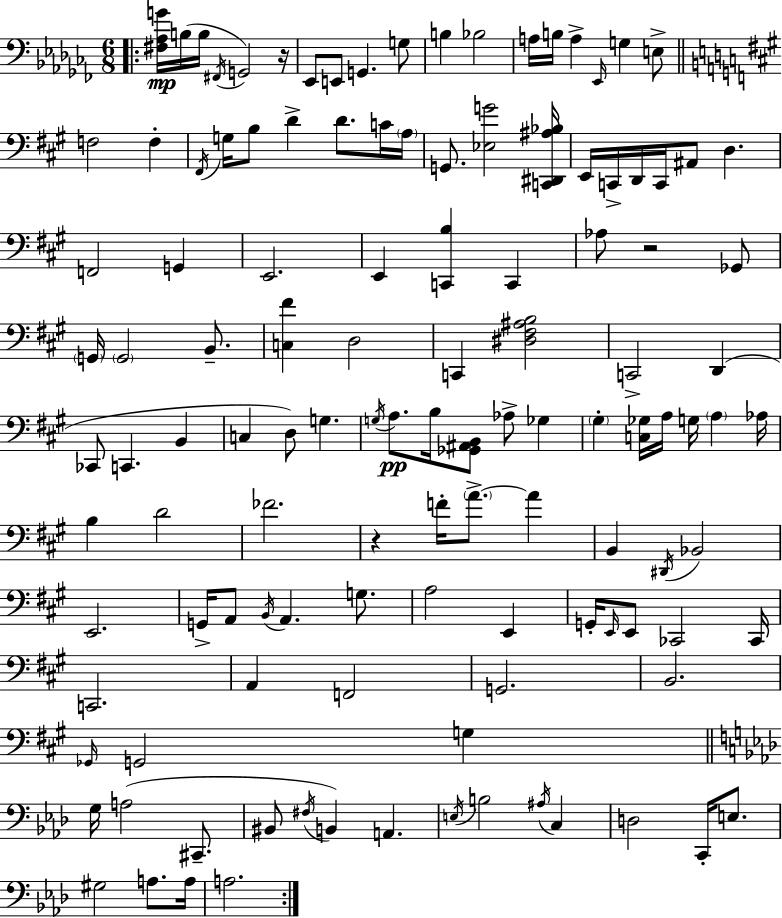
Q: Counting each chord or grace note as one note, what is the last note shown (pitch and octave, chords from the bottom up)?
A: A3